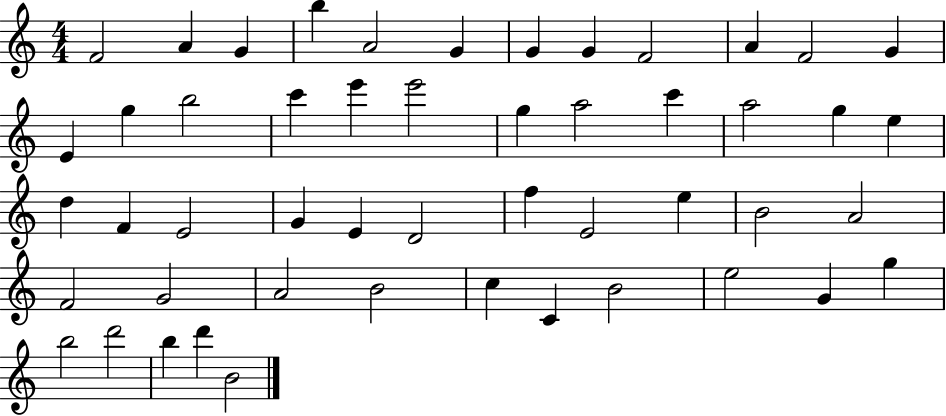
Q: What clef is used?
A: treble